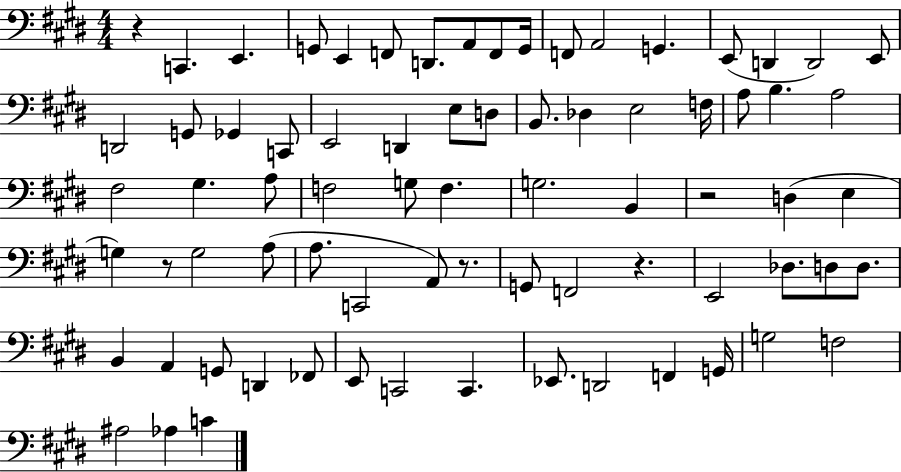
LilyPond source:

{
  \clef bass
  \numericTimeSignature
  \time 4/4
  \key e \major
  r4 c,4. e,4. | g,8 e,4 f,8 d,8. a,8 f,8 g,16 | f,8 a,2 g,4. | e,8( d,4 d,2) e,8 | \break d,2 g,8 ges,4 c,8 | e,2 d,4 e8 d8 | b,8. des4 e2 f16 | a8 b4. a2 | \break fis2 gis4. a8 | f2 g8 f4. | g2. b,4 | r2 d4( e4 | \break g4) r8 g2 a8( | a8. c,2 a,8) r8. | g,8 f,2 r4. | e,2 des8. d8 d8. | \break b,4 a,4 g,8 d,4 fes,8 | e,8 c,2 c,4. | ees,8. d,2 f,4 g,16 | g2 f2 | \break ais2 aes4 c'4 | \bar "|."
}